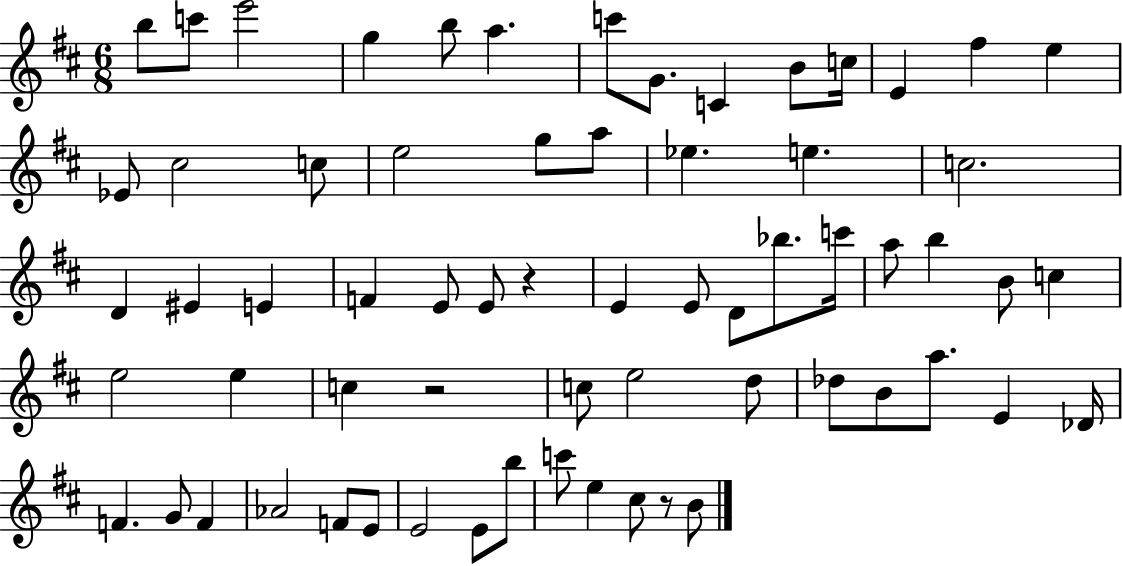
{
  \clef treble
  \numericTimeSignature
  \time 6/8
  \key d \major
  b''8 c'''8 e'''2 | g''4 b''8 a''4. | c'''8 g'8. c'4 b'8 c''16 | e'4 fis''4 e''4 | \break ees'8 cis''2 c''8 | e''2 g''8 a''8 | ees''4. e''4. | c''2. | \break d'4 eis'4 e'4 | f'4 e'8 e'8 r4 | e'4 e'8 d'8 bes''8. c'''16 | a''8 b''4 b'8 c''4 | \break e''2 e''4 | c''4 r2 | c''8 e''2 d''8 | des''8 b'8 a''8. e'4 des'16 | \break f'4. g'8 f'4 | aes'2 f'8 e'8 | e'2 e'8 b''8 | c'''8 e''4 cis''8 r8 b'8 | \break \bar "|."
}